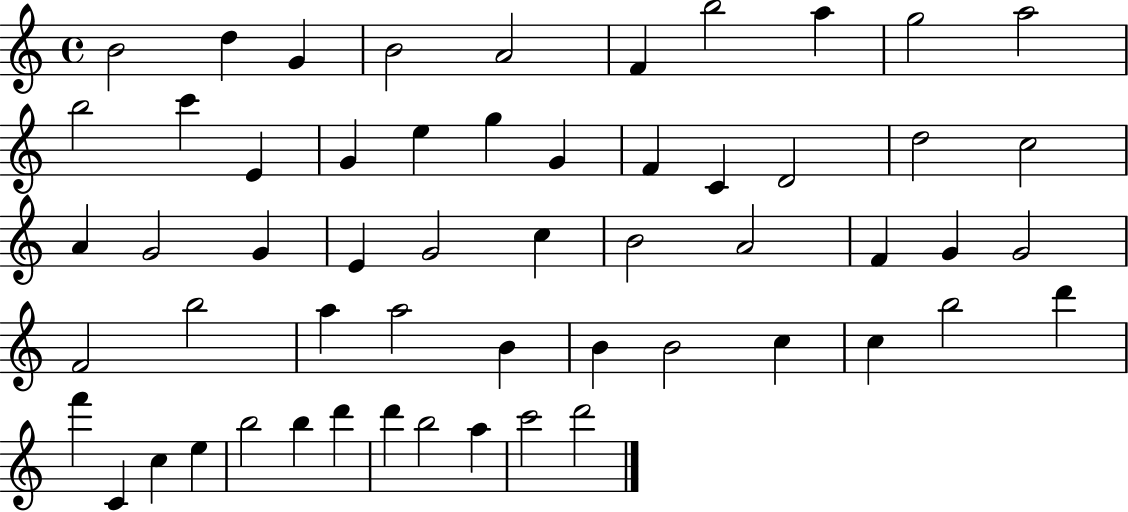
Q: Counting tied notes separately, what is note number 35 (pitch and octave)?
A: B5